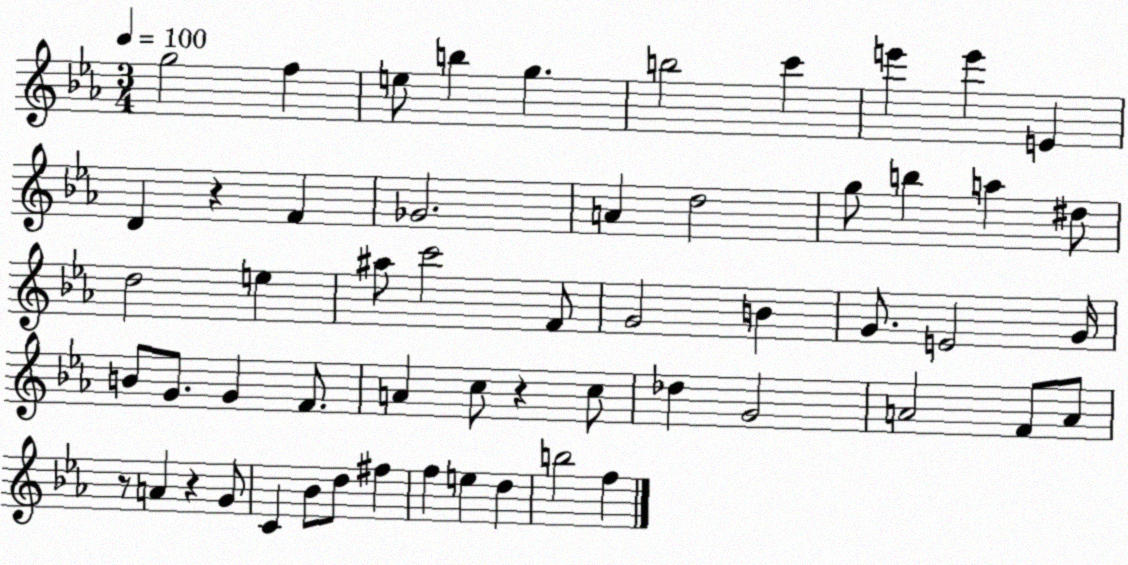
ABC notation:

X:1
T:
M:3/4
L:1/8
Q:1/4=100
K:Eb
g4 f2 | =e =b2 g3 | =b4 c'2 | =e'2 =e'2 =E2 |
D2 z2 F2 | _G6 | =A2 d4 | g =b2 =a2 ^d |
d4 =e2 | ^a c'4 F | G4 =B2 | G3/2 =E4 G/2 |
=B G3/2 G2 F3/2 | =A2 c z2 c | _d2 G4 | =A4 F =A |
z =A2 z2 G | C2 B d ^f2 | f2 =e2 d2 | =b4 f2 |]